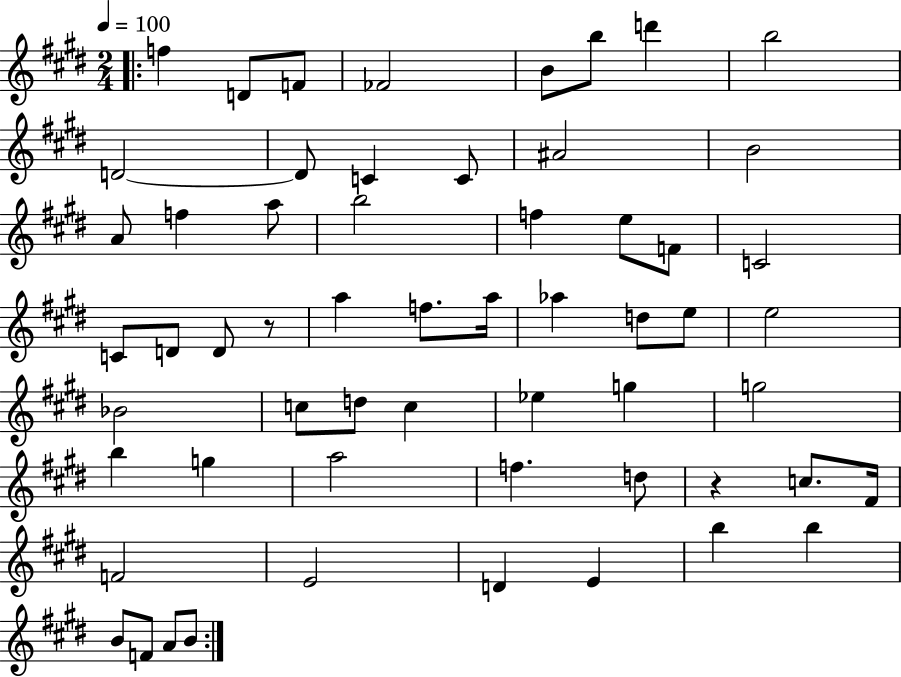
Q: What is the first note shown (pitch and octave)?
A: F5